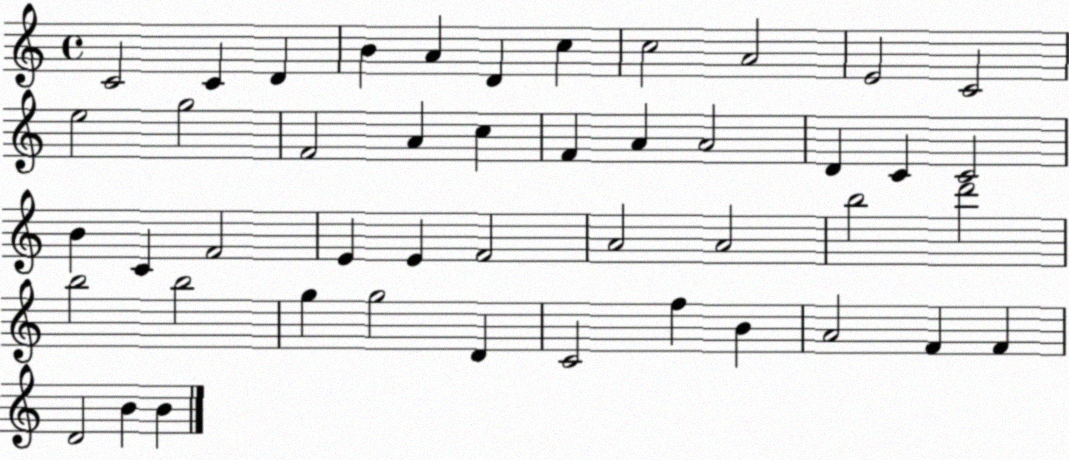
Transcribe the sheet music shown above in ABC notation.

X:1
T:
M:C
L:1/8
K:C
C4 C2 D2 | B2 A2 D2 c2 | c4 A4 | E4 C4 |
e4 g4 | F4 A2 c2 | F2 A2 A4 | D2 C2 C4 |
B2 C2 F4 | E2 E2 F4 | A4 A4 | b4 d'4 |
b4 b4 | g2 g4 D2 | C4 f2 B2 | A4 F2 F2 |
D4 B2 B2 |]